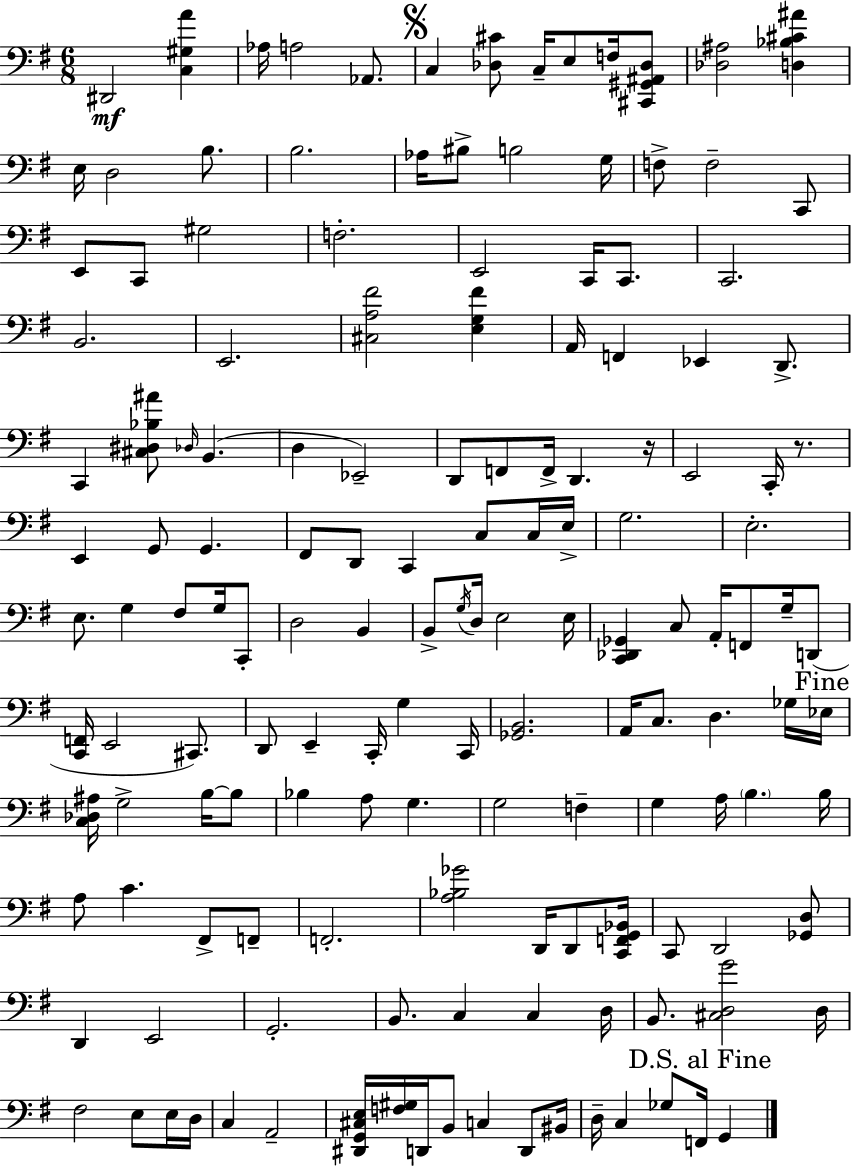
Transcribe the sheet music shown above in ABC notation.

X:1
T:
M:6/8
L:1/8
K:Em clef=bass
!mf!^D,,4 [C,^G,A]2 | _A,/2 =A,4 _A,,3/2 !segno!| C,2 [_D,^C] !tenuto!=C,/2 E, =F,/2 [^C,,^G,,^A,,_D,] | [_D,^A,]4 [=D,_B,^C^A]2 |
E,/2 D,4 B,3/2 | B,6 | _A,/2 !accent!^B, =B,4 G,/2 | !accent!=F, !tenuto!=F,4 C,, |
E,, C,, ^G,4 | .=F,6 | E,,4 C,,/2 C,,3/2 | C,,6 |
B,,6 | E,,6 | [^C,A,F]4 [E,G,F]2 | A,,/2 =F,,2 _E,,2 !accent!D,,3/2 |
C,,2 [^C,^D,_B,^A] {_D,/2} (=B,,3 | D,2 !tenuto!_E,,4) | D,, =F,, !accent!=F,,/2 D,,3 z/2 | E,,4 .C,,/2 z3/2 |
E,,2 G,, G,,3 | F,, D,, C,,2 C, C,/2 !accent!E,/2 | G,6 | .E,6 |
E,3/2 G,2 F, G,/2 .C,, | D,4 B,,2 | !accent!B,, {/G,/2} D,/2 E,4 E,/2 | [C,,_D,,_G,,]2 C, .A,,/2 =F,, !tenuto!=G,/2 (=D,, |
[C,,=F,,]/2 E,,4 ^C,,3/2) | D,, !tenuto!E,,2 .C,,/2 G,2 C,,/2 | [_G,,B,,]6 | A,,/2 C,3/2 D,3 _G,/2 _E,/2 "^Fine"|
[C,_D,^A,]/2 !accent!G,4 B,/2- B, | _B,2 A, G,3 | G,4 !tenuto!=F,2 | G,2 A,/2 B,3 B,/2 |
A, C3 !accent!F,, !tenuto!=F,, | .=F,,6 | [A,_B,_G]4 D,,/2 D,, [C,,=F,,=G,,_B,,]/2 | C,, D,,4 [_G,,D,] |
D,,2 E,,4 | .G,,6 | B,,3/2 C,2 C,2 D,/2 | B,,3/2 [^C,D,G]4 D,/2 |
F,4 E, E,/2 D,/2 | C,2 !tenuto!A,,4 | [^D,,G,,^C,E,]/2 [=F,^G,]/2 =D,,/2 B,, =C,2 =D,, ^B,,/2 | !tenuto!D,/2 C,2 _G, =F,,/2 =G,,2 "^D.S. al Fine"|]